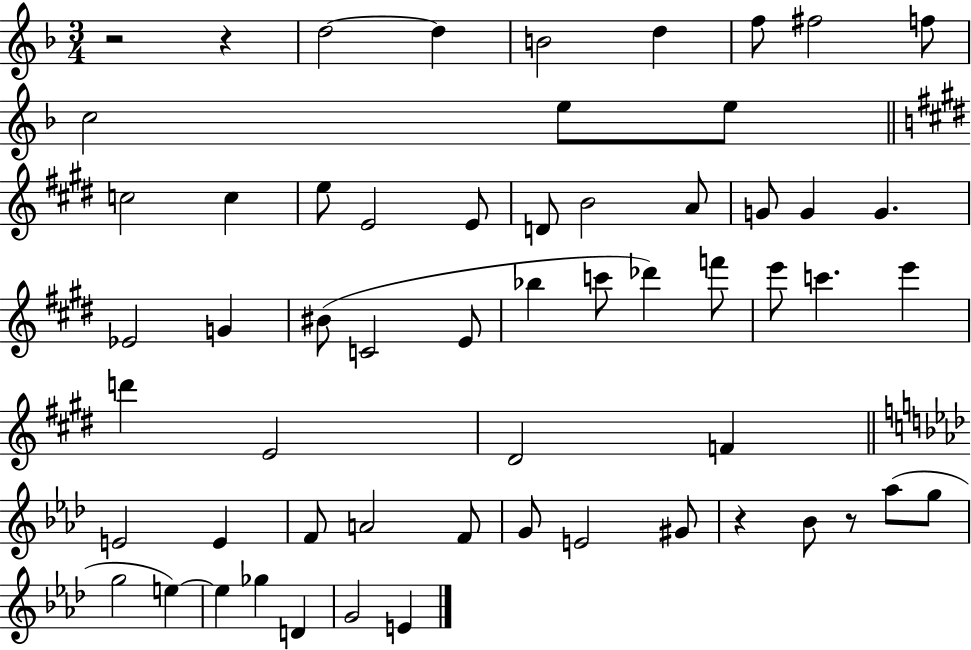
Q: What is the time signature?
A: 3/4